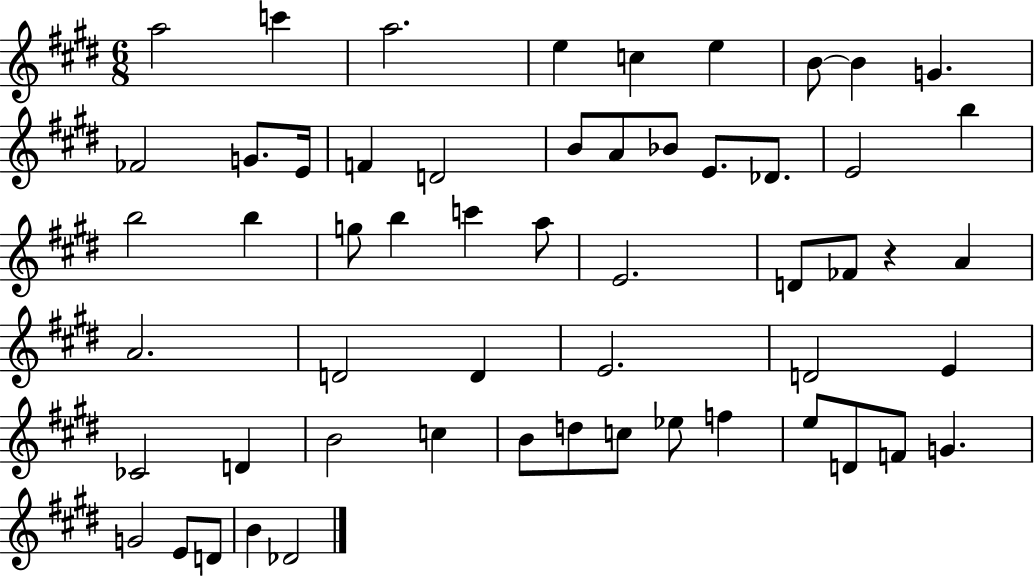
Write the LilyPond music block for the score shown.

{
  \clef treble
  \numericTimeSignature
  \time 6/8
  \key e \major
  a''2 c'''4 | a''2. | e''4 c''4 e''4 | b'8~ b'4 g'4. | \break fes'2 g'8. e'16 | f'4 d'2 | b'8 a'8 bes'8 e'8. des'8. | e'2 b''4 | \break b''2 b''4 | g''8 b''4 c'''4 a''8 | e'2. | d'8 fes'8 r4 a'4 | \break a'2. | d'2 d'4 | e'2. | d'2 e'4 | \break ces'2 d'4 | b'2 c''4 | b'8 d''8 c''8 ees''8 f''4 | e''8 d'8 f'8 g'4. | \break g'2 e'8 d'8 | b'4 des'2 | \bar "|."
}